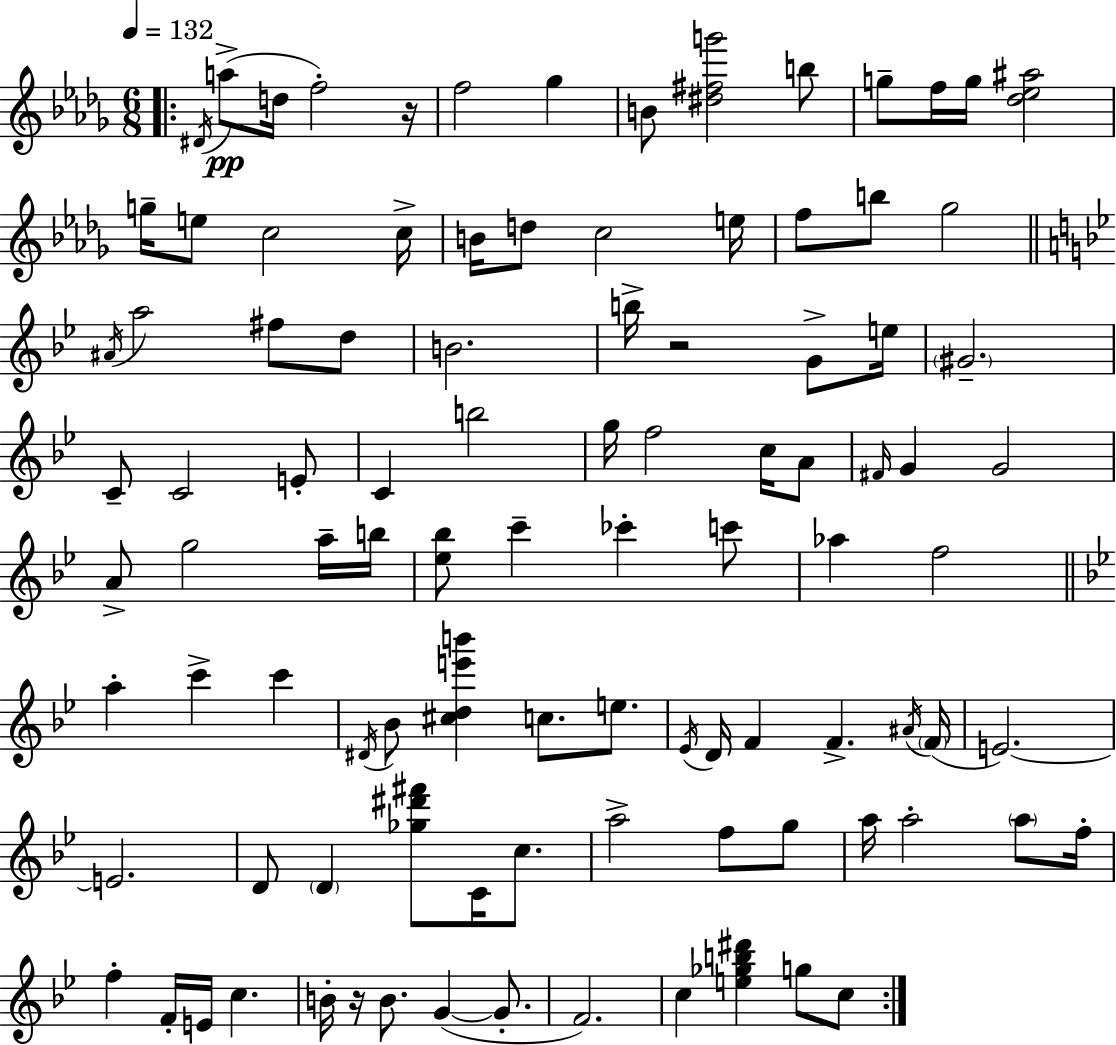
X:1
T:
M:6/8
L:1/8
Q:1/4=132
K:Bbm
|: {/^D/2} (!pp!!accent!=a =d/2 .f4) z/2 | f4 g2 | =B [^d^f=g']4 =b | !tenuto!=g f/2 =g/2 [de^a]4 |
!tenuto!=g/2 =e c4 !accent!c/2 | =B/2 =d c4 =e/2 | f =b g4 ||
K:Gm
{/^A/2} =a4 ^f d | =B6 | !accent!=b/2 z4 !accent!G =e/2 | !tenuto!^G6 |
!tenuto!C C4 .=E | C2 =b4 | g/2 f4 c/2 A | {^F/2} G2 G4 |
!accent!A g4 !tenuto!a/2 =b/2 | [eb] !tenuto!c'2 ._c'2 =c' | _a2 f4 ||
K:Bb
.a2 !accent!c'2 c'2 | {/^D/2} B [^c=d=e'=b']2 =c3/2 =e3/2 | {/E/2} D/2 F2 !accent!F3 {/^A/2} (F/2 | =E6-) |
=E6 | D D2 [_g^d'^f'] C/2 c3/2 | !accent!a4 f g | a/2 .a4 a .f/2 |
.f2 .F/2 =E/2 c3 | .=B/2 z/2 =B3/2 (G2- .G3/2 | F6) | c2 [=e_g=b^d']2 =g c :|